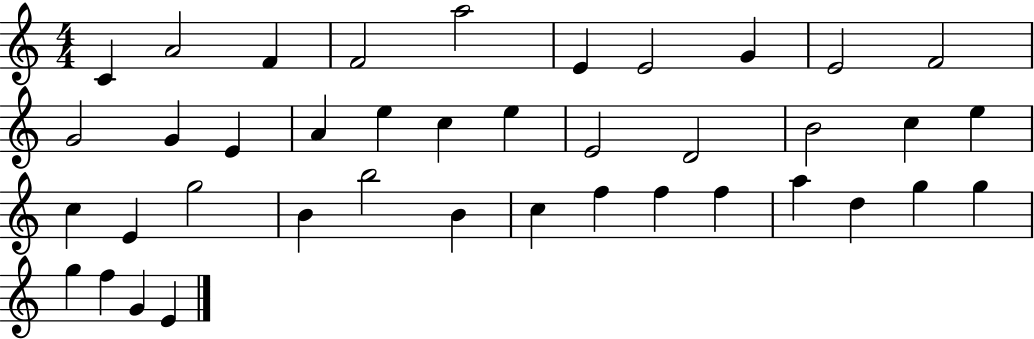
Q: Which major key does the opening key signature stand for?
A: C major